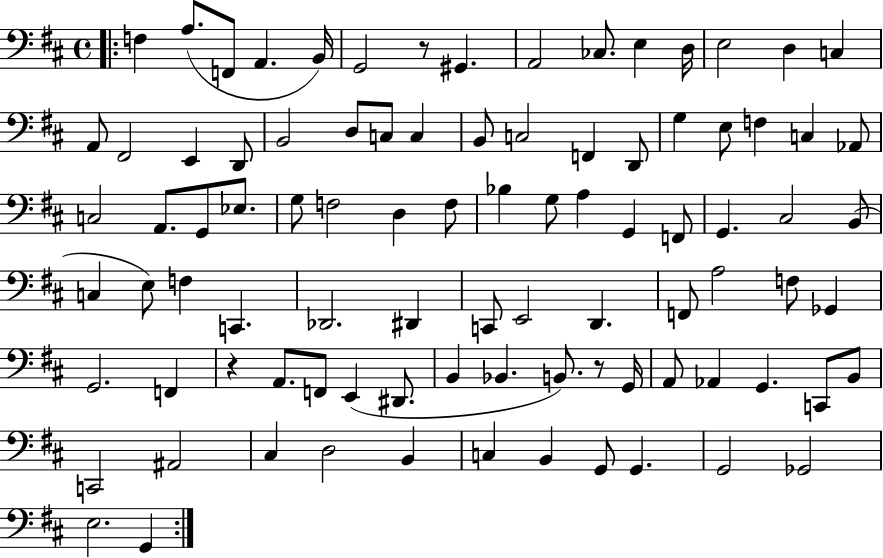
F3/q A3/e. F2/e A2/q. B2/s G2/h R/e G#2/q. A2/h Cb3/e. E3/q D3/s E3/h D3/q C3/q A2/e F#2/h E2/q D2/e B2/h D3/e C3/e C3/q B2/e C3/h F2/q D2/e G3/q E3/e F3/q C3/q Ab2/e C3/h A2/e. G2/e Eb3/e. G3/e F3/h D3/q F3/e Bb3/q G3/e A3/q G2/q F2/e G2/q. C#3/h B2/e C3/q E3/e F3/q C2/q. Db2/h. D#2/q C2/e E2/h D2/q. F2/e A3/h F3/e Gb2/q G2/h. F2/q R/q A2/e. F2/e E2/q D#2/e. B2/q Bb2/q. B2/e. R/e G2/s A2/e Ab2/q G2/q. C2/e B2/e C2/h A#2/h C#3/q D3/h B2/q C3/q B2/q G2/e G2/q. G2/h Gb2/h E3/h. G2/q